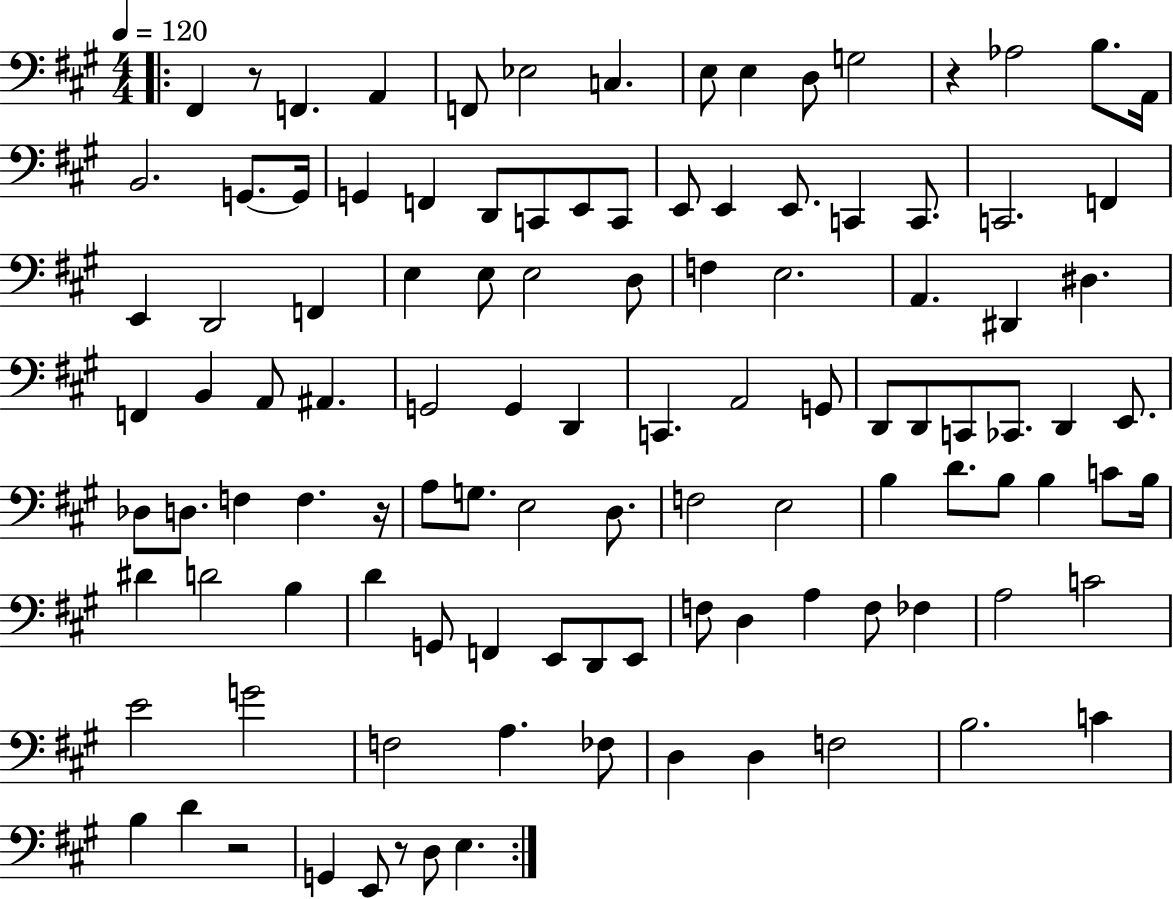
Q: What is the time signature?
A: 4/4